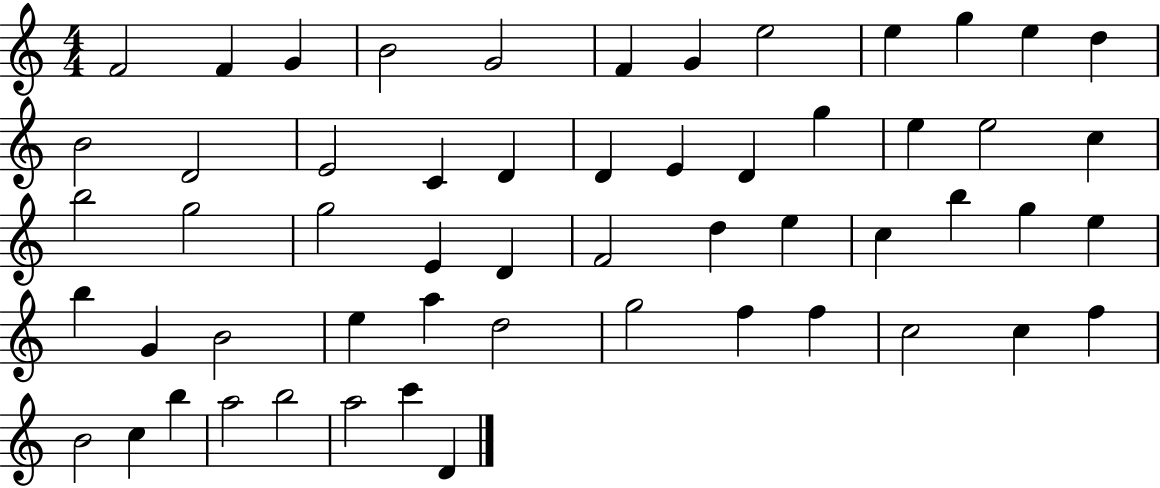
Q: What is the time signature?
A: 4/4